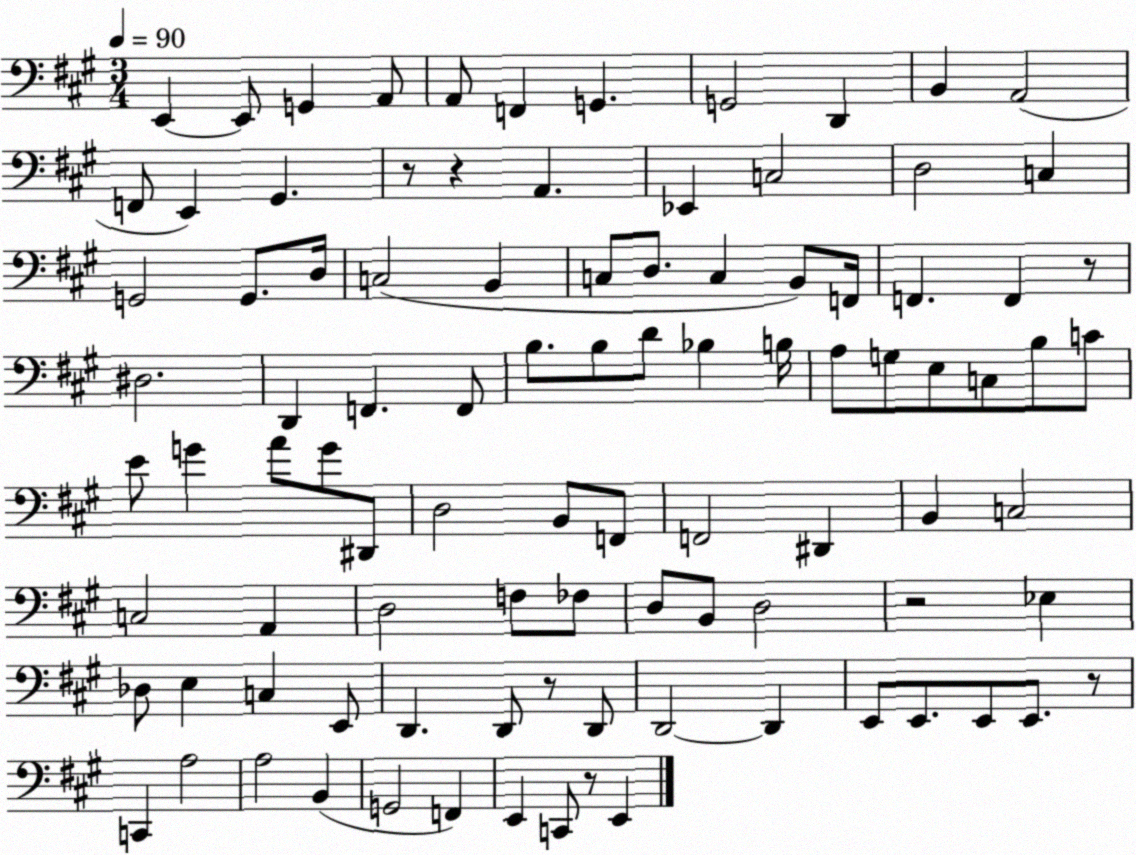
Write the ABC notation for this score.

X:1
T:
M:3/4
L:1/8
Q:1/4=90
K:A clef=bass
E,,2- E,, =G,,2 A,, | A,, =F,,2 =G,,3 | =G,,4 D,,2 | B,,2 (A,,4 |
=F,, E,,2) G,,3 | z z2 A,,3 | _E,,2 =C,4 | D,4 =C,2 |
=G,,4 =G,,3/2 D,/2 | (=C,4 B,,2 | =C, D,3/2 =C,2 B,,) =F,,/2 | =F,,3 =F,,2 z |
^D,6 | D,,2 =F,,3 =F,, | B,3/2 B, D _B,2 =B,/2 | A, =G, E, =C, B, =C |
E =G2 A =G ^D,, | D,4 B,, =F,, | =F,,4 ^D,,2 | B,,2 =C,4 |
=C,4 A,,2 | D,4 =F, _F, | D, B,, D,4 | z4 _E,2 |
_D, E,2 =C,2 E,, | D,,3 D,, z D,, | D,,4- D,,2 | E,, E,,3/2 E,, E,,3/2 z |
=C,,2 A,4 | A,4 (B,,2 | =G,,4 =F,,2) | E,,2 =C,, z E,,2 |]